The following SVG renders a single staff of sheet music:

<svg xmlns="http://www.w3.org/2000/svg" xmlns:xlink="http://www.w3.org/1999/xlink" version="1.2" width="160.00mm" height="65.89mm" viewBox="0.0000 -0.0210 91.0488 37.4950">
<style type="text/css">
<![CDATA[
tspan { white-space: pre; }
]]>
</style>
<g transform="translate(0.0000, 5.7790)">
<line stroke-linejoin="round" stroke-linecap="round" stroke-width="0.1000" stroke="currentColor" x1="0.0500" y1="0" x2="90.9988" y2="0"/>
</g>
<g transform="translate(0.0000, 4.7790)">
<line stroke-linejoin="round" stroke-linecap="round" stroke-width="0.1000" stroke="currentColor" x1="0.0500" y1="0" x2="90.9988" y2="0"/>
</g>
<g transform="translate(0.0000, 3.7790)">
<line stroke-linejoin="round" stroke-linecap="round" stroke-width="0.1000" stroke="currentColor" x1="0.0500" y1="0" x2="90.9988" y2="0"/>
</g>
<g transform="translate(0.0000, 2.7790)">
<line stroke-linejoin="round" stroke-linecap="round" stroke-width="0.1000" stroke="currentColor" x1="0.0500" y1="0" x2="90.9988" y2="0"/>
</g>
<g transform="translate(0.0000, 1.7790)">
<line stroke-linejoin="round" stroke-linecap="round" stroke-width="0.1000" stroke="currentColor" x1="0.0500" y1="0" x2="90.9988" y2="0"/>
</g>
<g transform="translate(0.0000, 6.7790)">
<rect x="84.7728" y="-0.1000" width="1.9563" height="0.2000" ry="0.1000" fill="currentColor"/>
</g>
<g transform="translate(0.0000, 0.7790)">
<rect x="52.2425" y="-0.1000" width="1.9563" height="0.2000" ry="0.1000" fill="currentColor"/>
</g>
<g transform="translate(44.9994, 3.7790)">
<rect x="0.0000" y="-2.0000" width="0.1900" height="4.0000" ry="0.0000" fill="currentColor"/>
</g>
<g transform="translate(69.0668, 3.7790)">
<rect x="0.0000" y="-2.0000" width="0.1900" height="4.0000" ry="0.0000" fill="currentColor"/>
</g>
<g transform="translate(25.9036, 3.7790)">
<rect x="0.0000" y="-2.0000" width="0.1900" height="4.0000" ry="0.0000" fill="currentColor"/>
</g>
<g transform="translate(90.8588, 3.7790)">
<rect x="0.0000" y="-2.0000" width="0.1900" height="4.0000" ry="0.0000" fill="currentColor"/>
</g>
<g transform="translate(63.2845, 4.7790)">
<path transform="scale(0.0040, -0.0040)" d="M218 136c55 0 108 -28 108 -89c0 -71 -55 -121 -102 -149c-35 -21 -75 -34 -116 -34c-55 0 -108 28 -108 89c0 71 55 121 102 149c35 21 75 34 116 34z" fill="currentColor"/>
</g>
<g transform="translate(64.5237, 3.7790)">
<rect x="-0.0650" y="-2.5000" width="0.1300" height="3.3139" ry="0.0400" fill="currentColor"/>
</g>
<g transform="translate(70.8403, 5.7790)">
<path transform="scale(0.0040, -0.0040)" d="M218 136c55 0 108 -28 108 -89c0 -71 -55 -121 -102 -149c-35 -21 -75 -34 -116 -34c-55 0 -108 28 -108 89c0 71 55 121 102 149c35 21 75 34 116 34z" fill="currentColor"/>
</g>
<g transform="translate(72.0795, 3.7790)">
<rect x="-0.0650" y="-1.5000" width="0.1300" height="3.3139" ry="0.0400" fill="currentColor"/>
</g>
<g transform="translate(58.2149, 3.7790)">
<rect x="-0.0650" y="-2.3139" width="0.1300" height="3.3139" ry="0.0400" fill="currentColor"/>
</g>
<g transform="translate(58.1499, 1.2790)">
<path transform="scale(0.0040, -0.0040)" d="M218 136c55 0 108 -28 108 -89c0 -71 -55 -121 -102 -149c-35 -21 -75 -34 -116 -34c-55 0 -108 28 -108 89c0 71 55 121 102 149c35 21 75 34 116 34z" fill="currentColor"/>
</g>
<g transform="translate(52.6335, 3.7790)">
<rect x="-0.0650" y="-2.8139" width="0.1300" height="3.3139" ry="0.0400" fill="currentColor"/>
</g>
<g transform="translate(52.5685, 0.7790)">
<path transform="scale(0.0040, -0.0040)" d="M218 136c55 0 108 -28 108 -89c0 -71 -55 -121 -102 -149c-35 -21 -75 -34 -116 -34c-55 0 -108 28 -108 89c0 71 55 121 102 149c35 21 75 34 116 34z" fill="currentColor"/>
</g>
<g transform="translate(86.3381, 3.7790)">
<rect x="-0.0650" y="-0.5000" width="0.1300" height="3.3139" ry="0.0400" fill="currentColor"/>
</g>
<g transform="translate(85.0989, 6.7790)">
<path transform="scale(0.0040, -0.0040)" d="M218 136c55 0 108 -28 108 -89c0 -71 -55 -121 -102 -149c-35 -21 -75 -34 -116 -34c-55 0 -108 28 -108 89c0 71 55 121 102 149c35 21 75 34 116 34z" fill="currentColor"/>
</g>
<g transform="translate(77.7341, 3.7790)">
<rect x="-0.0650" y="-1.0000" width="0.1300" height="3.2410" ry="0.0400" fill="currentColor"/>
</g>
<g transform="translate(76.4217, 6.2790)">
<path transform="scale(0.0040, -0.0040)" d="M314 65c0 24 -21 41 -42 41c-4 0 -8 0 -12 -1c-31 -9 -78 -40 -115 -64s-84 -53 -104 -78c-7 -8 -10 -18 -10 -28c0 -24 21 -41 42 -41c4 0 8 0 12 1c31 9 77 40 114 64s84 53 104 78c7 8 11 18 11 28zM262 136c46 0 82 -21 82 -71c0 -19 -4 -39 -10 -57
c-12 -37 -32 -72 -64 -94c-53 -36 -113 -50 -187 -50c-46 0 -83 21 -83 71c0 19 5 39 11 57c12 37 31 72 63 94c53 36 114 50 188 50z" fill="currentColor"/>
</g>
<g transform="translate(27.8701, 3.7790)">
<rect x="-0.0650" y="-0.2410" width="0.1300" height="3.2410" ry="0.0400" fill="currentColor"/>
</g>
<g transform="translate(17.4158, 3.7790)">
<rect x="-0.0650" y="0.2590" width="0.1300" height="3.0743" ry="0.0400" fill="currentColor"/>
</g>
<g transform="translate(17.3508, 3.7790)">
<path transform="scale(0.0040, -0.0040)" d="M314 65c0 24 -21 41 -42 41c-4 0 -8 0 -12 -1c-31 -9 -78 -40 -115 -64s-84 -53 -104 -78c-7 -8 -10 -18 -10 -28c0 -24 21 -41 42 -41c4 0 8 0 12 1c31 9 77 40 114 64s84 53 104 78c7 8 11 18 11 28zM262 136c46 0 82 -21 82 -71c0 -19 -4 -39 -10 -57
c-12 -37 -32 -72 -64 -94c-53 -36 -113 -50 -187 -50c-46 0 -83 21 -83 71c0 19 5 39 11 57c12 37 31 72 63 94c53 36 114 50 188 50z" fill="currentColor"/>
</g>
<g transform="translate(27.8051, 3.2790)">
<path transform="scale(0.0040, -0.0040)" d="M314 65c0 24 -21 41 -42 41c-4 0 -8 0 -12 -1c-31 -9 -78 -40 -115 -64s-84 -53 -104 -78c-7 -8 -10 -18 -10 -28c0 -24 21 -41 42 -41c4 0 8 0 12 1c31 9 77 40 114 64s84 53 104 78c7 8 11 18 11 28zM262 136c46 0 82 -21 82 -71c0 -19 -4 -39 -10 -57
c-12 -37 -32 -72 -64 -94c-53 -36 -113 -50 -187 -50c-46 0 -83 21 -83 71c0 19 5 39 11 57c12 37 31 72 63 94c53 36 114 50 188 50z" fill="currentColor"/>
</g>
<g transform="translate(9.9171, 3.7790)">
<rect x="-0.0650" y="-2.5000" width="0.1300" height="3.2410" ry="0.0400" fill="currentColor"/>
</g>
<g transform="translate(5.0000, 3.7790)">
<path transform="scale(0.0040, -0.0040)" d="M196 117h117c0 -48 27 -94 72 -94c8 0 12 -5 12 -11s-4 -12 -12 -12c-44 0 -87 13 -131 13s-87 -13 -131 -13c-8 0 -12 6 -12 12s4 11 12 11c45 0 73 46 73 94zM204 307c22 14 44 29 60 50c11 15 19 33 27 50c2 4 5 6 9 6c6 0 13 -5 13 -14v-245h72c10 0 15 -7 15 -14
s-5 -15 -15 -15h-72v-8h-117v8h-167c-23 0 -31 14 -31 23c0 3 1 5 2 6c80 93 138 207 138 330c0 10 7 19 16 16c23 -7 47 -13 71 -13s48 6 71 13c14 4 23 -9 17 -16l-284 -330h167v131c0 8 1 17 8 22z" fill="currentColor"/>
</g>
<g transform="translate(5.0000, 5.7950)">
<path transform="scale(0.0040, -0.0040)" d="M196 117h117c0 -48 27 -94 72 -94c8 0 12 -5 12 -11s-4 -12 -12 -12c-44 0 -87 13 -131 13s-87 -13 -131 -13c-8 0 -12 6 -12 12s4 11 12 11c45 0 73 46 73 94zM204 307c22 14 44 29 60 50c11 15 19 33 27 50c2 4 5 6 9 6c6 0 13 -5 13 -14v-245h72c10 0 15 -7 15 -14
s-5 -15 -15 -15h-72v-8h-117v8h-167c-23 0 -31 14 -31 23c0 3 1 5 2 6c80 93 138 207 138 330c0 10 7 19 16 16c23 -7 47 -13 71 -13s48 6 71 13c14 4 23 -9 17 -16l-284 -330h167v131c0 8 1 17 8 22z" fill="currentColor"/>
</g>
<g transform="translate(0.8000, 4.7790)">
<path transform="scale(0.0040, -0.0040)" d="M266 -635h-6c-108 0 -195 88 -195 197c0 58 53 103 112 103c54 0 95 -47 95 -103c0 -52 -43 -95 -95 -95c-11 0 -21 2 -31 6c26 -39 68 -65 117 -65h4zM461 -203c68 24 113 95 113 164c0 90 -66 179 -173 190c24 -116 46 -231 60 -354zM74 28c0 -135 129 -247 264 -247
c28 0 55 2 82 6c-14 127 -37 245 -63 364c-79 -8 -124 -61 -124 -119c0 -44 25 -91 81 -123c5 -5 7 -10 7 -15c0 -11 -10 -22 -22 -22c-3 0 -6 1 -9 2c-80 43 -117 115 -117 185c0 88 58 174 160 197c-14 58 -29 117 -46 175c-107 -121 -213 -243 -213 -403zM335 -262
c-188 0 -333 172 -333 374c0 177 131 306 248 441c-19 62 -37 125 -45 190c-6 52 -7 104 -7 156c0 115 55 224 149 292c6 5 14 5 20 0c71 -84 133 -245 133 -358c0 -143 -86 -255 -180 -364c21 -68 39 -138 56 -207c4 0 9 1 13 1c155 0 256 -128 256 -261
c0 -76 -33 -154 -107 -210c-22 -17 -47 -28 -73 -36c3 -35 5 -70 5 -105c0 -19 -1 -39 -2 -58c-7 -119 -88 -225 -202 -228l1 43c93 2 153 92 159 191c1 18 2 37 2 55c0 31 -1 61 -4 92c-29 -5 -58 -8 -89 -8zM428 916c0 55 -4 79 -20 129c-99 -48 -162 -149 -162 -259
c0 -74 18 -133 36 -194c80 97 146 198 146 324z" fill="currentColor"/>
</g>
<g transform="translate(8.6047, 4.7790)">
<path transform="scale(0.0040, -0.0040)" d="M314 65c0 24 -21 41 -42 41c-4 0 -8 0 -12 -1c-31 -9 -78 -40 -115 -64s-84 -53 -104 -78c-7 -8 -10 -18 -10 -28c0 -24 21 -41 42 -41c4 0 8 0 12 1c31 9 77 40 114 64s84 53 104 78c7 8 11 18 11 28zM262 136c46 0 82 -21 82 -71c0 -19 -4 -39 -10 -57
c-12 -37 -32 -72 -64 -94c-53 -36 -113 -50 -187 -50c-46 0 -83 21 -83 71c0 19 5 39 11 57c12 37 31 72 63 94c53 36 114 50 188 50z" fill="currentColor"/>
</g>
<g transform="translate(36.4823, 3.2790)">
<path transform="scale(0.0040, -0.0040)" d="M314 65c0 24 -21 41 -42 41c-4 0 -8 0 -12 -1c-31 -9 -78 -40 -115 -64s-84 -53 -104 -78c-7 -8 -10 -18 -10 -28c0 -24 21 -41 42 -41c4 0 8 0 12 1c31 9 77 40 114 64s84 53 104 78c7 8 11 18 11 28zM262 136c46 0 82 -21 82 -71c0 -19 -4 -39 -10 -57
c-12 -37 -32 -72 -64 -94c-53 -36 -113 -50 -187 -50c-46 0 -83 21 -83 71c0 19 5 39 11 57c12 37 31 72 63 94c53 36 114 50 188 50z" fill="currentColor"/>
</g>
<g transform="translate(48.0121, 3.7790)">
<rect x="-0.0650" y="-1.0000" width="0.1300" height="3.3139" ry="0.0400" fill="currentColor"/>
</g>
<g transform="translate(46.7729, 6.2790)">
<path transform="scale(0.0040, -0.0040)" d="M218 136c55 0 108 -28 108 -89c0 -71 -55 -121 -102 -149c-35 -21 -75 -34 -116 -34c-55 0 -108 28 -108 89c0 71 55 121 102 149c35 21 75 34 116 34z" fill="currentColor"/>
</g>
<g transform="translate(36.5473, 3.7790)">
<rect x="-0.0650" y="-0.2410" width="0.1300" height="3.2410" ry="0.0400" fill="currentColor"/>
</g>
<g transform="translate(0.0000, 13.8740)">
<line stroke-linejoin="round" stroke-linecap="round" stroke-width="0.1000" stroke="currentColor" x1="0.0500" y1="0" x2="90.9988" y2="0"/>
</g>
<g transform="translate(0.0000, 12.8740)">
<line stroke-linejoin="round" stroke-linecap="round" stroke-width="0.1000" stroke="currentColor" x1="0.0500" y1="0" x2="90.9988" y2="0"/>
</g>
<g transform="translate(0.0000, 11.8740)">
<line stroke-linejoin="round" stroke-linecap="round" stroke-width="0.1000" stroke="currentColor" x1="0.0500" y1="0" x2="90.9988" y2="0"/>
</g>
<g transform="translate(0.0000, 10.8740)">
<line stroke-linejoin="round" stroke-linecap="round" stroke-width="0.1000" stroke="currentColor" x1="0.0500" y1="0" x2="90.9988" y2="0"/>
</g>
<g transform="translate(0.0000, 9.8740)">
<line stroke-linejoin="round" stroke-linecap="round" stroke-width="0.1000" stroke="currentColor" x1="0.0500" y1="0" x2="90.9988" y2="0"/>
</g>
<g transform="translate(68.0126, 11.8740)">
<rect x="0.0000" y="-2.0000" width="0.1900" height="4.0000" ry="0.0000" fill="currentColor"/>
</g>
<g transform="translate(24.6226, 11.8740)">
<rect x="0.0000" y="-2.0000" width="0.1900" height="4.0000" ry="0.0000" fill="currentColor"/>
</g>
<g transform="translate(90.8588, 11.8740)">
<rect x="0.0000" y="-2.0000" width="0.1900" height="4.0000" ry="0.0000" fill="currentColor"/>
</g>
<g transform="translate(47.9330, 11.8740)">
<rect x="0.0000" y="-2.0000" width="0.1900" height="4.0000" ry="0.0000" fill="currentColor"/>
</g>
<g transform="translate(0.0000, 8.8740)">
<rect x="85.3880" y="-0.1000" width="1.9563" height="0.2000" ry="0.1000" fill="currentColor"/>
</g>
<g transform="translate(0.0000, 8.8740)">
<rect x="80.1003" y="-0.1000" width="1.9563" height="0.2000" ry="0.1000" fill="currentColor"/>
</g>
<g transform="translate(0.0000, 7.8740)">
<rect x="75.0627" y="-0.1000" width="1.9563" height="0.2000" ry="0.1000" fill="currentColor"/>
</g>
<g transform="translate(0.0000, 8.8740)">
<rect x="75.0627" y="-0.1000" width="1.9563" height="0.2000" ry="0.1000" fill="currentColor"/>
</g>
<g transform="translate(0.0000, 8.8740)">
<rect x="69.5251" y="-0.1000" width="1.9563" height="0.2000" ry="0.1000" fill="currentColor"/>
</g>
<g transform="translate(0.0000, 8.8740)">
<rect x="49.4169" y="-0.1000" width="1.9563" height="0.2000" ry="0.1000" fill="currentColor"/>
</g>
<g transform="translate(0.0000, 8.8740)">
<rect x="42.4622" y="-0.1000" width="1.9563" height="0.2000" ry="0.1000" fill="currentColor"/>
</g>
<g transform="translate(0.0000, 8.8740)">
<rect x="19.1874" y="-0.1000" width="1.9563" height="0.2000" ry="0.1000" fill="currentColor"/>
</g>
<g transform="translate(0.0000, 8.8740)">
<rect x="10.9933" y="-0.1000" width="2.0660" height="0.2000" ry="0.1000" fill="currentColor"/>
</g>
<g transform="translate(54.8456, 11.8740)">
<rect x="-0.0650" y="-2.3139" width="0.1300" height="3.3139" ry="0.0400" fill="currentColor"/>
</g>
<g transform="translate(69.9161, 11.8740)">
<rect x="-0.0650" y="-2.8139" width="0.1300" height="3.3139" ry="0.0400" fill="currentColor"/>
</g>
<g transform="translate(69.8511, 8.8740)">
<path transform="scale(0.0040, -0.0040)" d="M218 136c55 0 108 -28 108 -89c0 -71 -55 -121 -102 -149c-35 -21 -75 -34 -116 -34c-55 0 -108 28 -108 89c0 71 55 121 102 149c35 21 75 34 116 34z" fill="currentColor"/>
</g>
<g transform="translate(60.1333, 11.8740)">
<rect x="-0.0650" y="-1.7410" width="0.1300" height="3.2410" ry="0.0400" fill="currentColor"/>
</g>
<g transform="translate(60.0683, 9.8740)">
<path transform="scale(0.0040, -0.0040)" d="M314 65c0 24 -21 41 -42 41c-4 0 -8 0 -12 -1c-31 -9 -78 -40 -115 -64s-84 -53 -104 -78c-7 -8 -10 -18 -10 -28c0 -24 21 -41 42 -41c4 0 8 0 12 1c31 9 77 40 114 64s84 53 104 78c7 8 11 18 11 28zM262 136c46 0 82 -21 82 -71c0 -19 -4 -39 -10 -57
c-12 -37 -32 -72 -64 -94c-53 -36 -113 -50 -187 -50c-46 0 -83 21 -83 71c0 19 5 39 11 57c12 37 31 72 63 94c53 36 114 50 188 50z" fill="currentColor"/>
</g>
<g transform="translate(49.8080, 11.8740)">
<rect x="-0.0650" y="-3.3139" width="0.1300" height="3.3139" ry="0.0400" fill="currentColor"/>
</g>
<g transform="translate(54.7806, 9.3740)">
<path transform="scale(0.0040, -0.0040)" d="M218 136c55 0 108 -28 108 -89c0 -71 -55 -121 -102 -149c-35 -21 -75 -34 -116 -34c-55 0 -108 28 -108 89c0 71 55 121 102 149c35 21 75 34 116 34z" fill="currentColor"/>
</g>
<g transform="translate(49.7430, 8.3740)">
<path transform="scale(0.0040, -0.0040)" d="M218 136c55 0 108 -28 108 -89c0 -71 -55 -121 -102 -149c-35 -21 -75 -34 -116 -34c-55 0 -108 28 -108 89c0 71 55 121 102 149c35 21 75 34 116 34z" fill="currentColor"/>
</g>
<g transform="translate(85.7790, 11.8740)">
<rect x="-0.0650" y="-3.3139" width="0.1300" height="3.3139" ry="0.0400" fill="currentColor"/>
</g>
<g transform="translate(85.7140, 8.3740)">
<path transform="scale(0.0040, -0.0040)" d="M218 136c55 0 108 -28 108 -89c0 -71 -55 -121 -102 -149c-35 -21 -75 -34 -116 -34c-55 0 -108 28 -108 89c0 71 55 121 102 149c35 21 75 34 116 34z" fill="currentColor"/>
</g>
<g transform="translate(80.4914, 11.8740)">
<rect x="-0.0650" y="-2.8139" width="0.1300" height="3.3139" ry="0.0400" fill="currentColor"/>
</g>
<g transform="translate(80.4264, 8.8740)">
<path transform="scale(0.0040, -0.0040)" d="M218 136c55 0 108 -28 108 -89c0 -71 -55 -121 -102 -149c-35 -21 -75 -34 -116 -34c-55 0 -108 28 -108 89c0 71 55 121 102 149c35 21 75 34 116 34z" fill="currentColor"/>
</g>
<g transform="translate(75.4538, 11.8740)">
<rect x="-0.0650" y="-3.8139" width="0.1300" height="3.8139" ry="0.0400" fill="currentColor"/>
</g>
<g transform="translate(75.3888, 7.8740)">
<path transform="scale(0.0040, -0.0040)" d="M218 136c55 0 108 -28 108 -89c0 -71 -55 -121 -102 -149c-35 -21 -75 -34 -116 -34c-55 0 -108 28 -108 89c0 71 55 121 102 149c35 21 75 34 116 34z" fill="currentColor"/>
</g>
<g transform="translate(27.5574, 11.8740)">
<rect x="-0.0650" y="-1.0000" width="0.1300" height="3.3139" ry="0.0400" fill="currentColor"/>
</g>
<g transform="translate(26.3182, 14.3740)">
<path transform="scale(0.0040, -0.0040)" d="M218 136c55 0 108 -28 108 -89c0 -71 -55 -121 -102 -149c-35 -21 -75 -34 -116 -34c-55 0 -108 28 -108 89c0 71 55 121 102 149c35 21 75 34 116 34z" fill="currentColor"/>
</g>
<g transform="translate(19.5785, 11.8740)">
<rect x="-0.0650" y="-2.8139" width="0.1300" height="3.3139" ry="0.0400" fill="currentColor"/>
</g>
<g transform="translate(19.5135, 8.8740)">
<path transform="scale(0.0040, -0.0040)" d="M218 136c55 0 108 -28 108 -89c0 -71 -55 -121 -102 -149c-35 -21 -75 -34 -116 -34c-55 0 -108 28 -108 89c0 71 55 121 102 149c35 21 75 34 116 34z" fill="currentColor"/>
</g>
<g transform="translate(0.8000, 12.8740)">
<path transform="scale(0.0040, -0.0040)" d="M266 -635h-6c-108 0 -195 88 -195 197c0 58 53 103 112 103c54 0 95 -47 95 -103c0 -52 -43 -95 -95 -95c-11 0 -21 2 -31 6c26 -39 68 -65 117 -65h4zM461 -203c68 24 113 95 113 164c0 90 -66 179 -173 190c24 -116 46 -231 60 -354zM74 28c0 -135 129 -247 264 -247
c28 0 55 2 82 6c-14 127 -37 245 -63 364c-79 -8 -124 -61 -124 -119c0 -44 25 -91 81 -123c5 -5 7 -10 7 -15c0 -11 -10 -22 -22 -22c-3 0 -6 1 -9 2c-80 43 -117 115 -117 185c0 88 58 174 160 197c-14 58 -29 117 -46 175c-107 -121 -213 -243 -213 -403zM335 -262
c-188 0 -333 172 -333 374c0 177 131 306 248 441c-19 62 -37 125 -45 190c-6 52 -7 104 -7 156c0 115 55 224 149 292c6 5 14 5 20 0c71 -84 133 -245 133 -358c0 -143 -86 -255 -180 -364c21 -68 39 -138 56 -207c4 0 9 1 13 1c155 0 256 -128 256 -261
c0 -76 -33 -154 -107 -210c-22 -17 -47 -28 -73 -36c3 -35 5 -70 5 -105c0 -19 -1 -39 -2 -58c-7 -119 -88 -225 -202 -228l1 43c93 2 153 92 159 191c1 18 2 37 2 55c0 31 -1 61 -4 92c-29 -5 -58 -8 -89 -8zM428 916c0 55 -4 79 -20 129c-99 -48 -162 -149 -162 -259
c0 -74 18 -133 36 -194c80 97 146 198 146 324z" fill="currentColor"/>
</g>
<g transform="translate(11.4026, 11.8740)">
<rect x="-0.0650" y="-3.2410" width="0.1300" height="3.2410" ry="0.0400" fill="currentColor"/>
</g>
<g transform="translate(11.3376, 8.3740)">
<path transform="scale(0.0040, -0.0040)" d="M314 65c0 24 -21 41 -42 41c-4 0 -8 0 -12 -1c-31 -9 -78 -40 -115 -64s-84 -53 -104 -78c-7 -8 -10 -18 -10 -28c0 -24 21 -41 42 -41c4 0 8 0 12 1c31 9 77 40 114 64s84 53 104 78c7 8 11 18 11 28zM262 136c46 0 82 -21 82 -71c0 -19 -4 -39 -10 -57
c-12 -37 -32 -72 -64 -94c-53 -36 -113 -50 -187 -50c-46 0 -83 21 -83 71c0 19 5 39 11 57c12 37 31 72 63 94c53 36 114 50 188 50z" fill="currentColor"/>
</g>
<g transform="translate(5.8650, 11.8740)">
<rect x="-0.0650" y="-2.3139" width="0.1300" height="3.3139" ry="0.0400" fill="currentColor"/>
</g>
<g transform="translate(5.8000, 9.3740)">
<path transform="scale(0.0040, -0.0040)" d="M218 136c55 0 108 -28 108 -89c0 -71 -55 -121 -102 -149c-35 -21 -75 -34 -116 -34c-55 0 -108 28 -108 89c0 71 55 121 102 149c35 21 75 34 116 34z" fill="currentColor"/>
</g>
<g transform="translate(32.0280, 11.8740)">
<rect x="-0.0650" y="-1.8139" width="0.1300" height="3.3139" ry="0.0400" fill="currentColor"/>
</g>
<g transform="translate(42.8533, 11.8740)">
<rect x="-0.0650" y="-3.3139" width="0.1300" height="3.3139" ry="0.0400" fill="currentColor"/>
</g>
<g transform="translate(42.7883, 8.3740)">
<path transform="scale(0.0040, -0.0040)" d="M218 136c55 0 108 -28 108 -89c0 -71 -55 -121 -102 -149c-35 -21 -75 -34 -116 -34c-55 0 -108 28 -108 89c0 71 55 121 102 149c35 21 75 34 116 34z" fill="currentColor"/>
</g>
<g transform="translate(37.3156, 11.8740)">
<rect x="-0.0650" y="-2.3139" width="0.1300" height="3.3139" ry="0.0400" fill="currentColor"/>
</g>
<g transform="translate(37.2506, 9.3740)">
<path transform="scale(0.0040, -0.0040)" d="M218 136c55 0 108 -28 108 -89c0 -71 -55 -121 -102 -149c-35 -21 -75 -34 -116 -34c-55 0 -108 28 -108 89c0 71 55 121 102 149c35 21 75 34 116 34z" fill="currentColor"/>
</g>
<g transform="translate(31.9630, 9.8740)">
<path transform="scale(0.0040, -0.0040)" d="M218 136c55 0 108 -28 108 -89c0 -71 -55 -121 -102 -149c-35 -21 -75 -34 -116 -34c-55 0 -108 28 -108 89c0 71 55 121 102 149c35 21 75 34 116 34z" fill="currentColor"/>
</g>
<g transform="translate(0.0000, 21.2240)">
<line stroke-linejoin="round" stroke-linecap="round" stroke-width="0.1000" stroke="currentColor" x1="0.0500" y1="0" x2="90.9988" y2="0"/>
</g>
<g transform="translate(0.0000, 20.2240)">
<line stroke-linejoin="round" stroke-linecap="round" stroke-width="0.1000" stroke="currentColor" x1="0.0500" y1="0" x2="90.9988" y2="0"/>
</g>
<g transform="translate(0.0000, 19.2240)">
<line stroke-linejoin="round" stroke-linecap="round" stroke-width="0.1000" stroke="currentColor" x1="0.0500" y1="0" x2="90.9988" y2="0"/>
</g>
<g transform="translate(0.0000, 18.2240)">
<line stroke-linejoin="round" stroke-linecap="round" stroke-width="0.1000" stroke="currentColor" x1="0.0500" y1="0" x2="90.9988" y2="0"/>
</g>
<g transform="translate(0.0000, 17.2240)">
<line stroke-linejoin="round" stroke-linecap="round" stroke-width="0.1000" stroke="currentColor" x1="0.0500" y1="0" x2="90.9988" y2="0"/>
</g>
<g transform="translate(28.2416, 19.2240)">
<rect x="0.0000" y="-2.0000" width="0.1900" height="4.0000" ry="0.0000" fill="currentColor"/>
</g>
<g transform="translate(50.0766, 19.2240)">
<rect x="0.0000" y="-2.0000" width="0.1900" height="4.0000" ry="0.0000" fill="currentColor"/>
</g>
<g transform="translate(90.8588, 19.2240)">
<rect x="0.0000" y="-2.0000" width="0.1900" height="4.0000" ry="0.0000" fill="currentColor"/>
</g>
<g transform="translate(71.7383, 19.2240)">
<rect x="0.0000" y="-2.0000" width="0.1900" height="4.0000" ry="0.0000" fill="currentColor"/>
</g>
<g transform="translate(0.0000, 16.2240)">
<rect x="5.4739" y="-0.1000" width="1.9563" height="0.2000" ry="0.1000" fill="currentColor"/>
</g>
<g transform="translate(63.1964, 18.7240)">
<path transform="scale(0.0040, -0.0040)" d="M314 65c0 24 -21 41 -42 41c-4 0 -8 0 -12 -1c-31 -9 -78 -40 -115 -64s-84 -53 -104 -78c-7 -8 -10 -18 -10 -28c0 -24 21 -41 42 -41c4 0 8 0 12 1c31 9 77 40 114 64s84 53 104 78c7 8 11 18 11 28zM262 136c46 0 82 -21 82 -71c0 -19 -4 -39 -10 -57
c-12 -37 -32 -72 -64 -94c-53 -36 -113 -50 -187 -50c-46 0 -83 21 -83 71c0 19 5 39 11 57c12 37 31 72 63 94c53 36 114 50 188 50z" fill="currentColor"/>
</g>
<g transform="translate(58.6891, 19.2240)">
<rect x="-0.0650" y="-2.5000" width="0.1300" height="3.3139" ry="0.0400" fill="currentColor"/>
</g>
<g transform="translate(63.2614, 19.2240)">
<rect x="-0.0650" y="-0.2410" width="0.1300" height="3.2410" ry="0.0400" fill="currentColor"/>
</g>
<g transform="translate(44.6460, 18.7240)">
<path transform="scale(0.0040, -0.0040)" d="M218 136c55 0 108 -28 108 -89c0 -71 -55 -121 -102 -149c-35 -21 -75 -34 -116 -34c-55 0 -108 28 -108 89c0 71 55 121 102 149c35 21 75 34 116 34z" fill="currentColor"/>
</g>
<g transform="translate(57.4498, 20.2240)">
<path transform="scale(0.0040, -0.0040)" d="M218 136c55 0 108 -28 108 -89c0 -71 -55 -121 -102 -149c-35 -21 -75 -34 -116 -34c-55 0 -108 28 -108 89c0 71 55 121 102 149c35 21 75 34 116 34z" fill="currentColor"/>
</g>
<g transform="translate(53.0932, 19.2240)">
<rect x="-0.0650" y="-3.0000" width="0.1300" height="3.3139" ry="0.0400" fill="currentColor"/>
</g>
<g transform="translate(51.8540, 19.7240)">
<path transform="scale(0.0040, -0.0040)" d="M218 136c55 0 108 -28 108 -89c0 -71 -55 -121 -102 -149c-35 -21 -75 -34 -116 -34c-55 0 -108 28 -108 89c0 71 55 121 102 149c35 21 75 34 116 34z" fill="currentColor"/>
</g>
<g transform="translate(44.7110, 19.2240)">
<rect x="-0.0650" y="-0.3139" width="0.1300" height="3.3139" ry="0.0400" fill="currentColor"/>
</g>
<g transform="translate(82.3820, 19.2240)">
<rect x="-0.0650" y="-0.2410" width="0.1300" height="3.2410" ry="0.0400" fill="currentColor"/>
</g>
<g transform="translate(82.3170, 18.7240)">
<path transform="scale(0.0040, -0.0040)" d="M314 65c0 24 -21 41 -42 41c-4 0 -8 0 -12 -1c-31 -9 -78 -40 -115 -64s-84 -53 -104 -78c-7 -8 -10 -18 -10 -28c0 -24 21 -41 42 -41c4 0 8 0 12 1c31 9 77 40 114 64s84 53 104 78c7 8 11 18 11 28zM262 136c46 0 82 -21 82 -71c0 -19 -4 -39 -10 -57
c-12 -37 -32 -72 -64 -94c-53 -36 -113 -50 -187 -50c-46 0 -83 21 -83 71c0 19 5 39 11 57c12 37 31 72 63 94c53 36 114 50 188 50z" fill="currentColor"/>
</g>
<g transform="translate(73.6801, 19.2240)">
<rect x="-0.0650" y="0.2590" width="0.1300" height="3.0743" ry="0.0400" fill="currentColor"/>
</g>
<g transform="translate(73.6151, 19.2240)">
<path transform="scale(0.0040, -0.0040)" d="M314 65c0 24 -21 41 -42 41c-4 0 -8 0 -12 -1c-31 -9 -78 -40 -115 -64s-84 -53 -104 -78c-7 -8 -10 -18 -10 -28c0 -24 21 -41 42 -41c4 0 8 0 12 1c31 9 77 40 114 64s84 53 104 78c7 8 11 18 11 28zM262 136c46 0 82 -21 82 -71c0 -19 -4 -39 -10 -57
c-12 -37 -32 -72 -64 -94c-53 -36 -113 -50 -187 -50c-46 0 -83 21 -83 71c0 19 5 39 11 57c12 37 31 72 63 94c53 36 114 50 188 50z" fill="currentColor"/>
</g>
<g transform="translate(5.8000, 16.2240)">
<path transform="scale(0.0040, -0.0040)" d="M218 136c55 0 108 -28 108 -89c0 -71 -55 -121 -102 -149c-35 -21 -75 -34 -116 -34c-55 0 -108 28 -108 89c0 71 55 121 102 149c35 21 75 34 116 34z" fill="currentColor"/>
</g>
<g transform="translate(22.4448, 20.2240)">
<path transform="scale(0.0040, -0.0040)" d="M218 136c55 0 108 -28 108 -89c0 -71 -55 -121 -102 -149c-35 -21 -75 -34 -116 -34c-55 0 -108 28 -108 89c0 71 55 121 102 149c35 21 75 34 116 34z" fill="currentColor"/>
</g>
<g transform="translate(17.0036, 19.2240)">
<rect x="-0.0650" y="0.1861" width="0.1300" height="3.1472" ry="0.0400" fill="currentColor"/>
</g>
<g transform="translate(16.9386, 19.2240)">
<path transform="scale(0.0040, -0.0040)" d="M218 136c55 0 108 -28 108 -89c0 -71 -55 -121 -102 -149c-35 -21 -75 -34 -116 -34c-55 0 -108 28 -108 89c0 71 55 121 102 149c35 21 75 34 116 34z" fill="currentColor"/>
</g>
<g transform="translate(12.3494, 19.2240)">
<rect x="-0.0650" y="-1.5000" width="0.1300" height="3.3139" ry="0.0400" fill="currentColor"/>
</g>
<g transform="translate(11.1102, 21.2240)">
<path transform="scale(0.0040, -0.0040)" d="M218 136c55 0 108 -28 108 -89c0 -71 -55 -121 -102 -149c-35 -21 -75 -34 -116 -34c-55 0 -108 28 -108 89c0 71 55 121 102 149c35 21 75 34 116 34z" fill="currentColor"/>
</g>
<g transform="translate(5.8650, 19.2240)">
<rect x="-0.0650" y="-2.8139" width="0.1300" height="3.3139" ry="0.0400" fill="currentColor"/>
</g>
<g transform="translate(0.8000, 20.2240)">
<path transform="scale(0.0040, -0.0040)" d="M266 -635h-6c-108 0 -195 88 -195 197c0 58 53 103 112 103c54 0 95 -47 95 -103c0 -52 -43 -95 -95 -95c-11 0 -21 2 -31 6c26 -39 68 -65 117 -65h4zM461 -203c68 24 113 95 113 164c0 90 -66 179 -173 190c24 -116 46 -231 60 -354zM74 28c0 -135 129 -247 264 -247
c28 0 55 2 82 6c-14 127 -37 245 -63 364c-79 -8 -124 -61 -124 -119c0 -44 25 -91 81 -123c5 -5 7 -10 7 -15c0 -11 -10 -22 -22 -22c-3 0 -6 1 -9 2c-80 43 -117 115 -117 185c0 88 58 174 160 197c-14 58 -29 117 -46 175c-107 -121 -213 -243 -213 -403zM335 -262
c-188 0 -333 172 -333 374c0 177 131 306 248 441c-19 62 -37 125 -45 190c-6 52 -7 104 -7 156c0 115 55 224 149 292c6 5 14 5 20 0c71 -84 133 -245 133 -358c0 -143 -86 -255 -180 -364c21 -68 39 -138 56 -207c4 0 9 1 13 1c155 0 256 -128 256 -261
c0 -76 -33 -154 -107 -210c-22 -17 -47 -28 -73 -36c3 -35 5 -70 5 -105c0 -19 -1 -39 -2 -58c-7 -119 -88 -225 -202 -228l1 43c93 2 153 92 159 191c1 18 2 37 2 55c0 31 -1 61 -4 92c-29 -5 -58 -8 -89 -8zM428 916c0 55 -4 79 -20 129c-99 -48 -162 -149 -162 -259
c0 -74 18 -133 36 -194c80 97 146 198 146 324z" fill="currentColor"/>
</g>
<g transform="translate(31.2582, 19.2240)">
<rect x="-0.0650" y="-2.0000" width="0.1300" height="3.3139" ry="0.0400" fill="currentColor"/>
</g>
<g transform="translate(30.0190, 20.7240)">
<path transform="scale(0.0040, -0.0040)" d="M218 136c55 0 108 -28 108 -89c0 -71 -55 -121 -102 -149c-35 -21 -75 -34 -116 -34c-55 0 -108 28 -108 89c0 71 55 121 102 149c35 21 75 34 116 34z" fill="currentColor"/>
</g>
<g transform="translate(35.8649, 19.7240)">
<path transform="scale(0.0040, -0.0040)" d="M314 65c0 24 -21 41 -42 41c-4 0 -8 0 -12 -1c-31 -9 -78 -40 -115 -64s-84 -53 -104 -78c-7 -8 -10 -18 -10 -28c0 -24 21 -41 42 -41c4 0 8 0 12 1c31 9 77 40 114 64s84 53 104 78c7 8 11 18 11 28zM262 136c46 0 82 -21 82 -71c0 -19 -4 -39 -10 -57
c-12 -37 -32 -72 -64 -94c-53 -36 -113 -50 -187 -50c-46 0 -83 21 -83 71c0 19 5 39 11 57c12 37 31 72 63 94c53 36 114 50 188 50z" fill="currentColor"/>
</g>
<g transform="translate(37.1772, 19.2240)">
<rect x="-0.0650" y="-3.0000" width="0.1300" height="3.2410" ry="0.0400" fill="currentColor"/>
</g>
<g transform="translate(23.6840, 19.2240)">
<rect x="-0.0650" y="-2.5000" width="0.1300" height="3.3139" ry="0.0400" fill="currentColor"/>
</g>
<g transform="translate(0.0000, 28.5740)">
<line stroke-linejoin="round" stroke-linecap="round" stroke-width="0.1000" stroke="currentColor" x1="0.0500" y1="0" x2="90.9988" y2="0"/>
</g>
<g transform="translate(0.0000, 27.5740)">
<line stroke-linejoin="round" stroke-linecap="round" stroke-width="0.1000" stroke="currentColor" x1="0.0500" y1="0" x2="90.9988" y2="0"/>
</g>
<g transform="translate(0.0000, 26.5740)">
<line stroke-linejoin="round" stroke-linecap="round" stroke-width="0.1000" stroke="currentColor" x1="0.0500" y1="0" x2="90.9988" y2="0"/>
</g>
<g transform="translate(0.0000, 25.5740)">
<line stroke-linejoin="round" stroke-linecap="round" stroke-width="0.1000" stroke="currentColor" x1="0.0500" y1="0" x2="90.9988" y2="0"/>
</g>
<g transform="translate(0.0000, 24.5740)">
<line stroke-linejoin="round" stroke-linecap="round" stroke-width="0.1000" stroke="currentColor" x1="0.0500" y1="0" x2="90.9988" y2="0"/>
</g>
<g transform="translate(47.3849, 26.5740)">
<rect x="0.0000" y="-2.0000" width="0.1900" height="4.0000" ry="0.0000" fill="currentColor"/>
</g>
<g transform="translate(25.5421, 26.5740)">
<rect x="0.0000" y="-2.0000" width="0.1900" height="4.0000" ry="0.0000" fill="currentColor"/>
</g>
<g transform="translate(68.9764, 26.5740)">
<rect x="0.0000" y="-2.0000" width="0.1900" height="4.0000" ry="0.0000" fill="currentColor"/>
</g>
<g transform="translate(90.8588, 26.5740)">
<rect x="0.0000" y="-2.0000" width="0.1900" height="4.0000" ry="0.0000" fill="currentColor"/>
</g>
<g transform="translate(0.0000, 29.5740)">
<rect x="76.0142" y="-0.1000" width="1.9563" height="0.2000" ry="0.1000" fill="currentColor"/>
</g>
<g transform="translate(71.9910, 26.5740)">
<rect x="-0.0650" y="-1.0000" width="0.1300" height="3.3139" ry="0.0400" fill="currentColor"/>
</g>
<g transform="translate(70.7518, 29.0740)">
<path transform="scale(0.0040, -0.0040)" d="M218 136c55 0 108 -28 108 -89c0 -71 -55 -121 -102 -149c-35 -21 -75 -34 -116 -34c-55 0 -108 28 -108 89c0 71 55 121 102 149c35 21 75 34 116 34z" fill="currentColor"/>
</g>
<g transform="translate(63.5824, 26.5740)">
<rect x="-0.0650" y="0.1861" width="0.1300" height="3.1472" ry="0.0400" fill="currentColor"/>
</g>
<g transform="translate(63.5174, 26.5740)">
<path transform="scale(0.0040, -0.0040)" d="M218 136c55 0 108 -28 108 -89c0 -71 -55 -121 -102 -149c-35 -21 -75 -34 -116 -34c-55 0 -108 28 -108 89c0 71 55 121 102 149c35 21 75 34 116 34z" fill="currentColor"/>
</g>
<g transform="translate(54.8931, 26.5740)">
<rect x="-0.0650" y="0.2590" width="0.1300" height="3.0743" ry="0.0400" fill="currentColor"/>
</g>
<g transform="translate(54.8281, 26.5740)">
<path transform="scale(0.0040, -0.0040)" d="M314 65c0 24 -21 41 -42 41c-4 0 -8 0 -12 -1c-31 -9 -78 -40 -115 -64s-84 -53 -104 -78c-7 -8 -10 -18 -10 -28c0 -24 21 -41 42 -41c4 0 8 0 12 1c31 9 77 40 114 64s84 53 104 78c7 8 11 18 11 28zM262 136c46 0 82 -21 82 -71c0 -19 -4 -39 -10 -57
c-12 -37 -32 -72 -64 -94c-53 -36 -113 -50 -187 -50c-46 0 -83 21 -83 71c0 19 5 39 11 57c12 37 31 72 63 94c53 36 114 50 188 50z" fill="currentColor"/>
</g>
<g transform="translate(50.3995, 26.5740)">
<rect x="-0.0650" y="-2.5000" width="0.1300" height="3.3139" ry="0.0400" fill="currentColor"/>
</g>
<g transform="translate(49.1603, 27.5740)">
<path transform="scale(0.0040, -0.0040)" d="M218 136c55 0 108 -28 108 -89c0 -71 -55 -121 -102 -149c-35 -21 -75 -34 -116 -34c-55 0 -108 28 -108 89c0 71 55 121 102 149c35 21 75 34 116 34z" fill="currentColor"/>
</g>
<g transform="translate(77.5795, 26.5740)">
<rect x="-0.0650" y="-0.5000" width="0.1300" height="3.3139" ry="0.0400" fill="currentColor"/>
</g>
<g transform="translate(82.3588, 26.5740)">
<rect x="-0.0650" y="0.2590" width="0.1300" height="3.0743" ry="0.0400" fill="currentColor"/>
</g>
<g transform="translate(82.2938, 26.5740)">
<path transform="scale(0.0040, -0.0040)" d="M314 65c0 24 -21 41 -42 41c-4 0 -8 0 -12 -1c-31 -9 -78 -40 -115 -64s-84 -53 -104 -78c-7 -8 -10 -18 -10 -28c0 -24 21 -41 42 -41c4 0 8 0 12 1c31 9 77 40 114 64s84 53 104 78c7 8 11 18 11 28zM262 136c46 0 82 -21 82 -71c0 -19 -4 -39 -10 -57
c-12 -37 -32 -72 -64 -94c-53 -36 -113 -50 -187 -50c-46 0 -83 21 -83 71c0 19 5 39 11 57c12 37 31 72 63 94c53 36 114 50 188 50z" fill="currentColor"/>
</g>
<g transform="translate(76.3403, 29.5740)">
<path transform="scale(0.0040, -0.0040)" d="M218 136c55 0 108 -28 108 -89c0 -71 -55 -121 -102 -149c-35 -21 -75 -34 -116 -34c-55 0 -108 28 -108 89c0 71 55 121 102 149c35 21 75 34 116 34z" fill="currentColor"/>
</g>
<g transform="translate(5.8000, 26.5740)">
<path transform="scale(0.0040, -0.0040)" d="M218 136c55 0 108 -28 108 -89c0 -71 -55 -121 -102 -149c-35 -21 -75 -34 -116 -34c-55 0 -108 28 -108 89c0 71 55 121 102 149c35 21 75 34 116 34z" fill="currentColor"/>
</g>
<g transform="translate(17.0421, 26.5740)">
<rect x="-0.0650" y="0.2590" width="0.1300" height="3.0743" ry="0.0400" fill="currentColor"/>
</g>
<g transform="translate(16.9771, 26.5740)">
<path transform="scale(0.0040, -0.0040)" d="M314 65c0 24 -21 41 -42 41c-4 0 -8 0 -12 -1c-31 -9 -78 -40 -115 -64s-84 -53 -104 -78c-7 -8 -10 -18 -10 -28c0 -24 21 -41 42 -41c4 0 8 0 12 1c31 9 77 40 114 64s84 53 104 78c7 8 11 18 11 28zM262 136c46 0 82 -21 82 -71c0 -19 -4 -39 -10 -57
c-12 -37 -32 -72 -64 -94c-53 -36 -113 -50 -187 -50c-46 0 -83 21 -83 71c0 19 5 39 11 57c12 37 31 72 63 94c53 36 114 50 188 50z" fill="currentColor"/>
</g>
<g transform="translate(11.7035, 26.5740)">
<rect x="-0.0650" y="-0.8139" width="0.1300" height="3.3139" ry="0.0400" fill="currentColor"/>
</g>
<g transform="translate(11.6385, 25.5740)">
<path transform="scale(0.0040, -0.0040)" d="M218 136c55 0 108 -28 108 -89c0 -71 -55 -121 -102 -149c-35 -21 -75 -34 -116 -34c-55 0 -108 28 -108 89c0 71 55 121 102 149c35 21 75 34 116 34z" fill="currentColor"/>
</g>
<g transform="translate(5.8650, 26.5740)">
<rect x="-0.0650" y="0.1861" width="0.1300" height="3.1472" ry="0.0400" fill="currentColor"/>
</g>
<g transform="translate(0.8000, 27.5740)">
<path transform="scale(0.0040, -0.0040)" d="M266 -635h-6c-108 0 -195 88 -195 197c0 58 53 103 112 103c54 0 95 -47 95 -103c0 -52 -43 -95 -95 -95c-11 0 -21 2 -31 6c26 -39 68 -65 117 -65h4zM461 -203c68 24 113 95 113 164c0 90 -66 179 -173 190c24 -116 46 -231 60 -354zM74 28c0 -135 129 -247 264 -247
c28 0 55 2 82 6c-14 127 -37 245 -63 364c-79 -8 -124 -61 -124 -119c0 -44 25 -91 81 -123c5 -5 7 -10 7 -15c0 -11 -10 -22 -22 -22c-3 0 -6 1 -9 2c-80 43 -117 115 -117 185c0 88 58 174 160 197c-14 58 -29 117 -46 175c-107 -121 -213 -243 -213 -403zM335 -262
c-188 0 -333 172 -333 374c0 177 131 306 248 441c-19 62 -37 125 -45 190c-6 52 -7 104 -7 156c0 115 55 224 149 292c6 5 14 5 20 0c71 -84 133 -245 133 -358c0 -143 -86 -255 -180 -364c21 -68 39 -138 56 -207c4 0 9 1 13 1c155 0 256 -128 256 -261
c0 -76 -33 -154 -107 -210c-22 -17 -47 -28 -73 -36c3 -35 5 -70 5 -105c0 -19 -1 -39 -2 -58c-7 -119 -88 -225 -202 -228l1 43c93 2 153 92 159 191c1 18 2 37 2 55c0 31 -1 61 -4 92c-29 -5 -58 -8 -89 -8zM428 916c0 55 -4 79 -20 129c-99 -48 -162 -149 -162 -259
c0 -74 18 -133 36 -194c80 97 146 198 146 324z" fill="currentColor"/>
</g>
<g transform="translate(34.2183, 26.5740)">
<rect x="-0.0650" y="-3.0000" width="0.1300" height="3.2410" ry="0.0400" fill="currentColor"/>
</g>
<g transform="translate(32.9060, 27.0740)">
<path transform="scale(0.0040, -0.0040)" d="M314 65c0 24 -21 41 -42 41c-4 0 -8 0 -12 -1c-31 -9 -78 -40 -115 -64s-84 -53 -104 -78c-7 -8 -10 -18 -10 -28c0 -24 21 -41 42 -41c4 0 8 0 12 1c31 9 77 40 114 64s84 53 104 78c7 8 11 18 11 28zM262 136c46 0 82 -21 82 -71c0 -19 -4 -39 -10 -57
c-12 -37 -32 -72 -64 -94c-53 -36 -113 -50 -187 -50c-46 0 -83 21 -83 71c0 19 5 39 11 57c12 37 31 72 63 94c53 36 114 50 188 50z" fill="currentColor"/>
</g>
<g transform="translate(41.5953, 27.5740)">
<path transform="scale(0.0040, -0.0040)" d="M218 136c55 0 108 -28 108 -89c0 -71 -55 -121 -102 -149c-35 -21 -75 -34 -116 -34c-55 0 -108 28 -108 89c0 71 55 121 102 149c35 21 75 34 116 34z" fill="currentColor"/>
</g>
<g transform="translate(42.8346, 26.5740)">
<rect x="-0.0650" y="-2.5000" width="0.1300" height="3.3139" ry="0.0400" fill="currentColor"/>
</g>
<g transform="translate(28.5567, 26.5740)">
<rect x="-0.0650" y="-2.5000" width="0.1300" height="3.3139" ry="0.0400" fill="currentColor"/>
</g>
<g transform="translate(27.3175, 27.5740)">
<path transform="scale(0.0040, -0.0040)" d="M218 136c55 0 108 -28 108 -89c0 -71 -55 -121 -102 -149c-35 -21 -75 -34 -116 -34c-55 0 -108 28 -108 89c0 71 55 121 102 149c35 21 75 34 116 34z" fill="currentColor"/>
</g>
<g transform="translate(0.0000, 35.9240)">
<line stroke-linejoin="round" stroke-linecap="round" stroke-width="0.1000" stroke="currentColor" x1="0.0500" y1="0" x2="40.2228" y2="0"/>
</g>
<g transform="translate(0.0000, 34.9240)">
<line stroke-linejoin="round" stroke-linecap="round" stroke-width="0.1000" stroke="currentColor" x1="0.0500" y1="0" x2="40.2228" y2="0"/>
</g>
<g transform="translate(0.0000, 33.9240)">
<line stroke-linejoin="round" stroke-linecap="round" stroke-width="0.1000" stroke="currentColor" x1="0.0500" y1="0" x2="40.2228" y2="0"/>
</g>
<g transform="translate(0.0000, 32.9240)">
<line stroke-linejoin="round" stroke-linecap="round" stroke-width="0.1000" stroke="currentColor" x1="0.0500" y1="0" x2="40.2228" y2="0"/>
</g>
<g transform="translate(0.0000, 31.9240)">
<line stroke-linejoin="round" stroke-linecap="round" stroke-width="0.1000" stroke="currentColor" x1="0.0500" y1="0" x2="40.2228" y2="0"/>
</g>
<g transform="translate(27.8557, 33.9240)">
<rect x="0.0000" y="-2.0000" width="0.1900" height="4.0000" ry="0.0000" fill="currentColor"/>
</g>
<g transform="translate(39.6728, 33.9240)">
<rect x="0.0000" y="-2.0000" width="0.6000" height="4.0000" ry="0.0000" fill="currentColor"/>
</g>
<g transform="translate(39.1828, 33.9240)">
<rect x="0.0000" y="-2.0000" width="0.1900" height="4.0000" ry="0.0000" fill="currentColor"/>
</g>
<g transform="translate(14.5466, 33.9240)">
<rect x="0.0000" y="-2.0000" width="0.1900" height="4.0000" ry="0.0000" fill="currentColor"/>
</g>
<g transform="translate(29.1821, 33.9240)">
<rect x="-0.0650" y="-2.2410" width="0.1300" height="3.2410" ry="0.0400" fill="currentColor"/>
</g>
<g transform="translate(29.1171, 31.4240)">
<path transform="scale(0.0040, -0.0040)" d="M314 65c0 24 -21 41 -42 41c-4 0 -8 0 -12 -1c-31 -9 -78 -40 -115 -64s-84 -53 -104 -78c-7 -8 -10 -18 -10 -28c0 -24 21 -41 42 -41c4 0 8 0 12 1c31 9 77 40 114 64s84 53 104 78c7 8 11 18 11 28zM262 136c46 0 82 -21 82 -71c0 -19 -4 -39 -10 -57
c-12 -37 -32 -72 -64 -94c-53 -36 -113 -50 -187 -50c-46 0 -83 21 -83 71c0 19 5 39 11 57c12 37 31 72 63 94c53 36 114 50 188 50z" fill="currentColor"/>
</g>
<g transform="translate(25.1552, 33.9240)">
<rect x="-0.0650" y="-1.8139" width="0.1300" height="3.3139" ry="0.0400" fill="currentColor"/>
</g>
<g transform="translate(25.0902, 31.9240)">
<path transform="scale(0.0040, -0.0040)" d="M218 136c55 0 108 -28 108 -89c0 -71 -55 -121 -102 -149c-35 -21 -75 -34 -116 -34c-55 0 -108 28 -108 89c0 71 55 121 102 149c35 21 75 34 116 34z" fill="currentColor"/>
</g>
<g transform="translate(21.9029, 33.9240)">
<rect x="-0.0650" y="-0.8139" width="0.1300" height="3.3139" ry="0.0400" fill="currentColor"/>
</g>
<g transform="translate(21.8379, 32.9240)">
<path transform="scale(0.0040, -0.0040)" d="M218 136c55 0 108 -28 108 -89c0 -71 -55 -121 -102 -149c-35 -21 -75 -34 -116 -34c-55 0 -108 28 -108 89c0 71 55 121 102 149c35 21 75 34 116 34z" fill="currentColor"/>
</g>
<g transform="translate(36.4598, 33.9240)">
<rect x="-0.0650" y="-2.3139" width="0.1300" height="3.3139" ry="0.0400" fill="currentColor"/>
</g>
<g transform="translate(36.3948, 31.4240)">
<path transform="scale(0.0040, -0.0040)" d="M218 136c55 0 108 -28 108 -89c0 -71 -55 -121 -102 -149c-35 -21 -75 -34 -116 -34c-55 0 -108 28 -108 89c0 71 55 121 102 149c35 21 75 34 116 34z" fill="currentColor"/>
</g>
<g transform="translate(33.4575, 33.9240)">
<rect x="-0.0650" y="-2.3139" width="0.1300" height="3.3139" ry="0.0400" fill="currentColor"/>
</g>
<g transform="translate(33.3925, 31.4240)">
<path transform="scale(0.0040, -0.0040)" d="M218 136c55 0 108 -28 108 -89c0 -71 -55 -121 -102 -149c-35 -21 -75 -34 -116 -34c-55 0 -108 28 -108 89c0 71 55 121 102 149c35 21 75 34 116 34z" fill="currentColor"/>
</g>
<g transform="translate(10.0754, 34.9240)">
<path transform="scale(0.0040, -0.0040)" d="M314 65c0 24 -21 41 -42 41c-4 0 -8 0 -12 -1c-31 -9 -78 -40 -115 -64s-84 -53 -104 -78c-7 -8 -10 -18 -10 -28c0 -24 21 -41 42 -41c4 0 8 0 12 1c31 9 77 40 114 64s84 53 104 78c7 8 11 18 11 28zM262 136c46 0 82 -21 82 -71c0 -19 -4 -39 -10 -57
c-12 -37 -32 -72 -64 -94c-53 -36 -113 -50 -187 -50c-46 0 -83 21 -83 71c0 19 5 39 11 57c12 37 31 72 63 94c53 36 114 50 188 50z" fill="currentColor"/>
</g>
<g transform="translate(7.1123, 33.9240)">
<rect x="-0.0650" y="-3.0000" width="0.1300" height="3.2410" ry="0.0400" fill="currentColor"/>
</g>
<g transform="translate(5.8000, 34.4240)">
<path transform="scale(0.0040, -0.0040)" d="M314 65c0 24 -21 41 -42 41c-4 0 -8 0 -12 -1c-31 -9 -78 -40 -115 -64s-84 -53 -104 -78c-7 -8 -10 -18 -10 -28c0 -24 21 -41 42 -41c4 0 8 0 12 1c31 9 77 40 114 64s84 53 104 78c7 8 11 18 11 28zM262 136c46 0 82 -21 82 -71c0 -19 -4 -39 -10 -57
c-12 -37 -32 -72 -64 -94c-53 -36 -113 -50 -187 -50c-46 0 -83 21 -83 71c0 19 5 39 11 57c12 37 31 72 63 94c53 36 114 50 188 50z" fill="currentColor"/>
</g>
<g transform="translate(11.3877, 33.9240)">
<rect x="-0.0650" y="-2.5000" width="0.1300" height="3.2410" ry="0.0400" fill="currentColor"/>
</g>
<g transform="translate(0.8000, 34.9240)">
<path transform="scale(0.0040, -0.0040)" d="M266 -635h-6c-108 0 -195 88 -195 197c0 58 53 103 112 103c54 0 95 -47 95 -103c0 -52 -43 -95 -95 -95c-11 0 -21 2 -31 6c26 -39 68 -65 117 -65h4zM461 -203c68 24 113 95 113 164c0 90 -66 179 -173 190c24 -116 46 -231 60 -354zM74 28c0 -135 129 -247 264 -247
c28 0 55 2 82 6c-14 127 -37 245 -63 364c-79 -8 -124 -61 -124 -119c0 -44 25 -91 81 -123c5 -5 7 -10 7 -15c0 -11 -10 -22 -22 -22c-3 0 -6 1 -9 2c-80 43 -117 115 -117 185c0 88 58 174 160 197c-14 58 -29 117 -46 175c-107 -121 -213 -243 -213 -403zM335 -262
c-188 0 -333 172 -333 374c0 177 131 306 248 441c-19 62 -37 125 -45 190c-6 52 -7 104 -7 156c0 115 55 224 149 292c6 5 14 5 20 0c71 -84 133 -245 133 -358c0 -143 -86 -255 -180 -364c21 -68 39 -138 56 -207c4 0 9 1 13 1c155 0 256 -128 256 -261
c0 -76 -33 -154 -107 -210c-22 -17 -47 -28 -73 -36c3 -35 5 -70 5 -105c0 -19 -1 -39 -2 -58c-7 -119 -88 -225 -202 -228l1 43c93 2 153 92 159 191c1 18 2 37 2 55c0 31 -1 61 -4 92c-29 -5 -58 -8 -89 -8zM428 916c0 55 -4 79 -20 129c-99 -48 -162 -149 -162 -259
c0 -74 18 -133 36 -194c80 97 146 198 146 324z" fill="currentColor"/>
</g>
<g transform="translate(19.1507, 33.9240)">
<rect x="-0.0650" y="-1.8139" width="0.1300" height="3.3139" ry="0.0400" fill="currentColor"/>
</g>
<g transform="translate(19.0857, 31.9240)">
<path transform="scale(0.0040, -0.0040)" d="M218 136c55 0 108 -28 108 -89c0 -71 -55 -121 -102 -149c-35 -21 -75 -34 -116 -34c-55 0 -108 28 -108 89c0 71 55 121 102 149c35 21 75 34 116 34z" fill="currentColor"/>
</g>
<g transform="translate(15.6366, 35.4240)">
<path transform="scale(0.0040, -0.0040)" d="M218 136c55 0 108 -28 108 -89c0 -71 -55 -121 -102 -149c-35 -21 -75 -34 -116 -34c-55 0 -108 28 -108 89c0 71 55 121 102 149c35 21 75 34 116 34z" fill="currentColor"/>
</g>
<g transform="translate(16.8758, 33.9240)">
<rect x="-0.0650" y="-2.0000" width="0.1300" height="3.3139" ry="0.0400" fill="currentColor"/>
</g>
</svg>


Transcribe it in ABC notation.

X:1
T:
M:4/4
L:1/8
K:C
G4 B4 | c4 c4 | D2 a2 g2 G2 | E2 D4 C2 |
g2 b4 a2 | D2 f2 g2 b2 | b2 g2 f4 | a2 c'2 a2 b2 |
a2 E2 B2 G2 | F2 A4 c2 | A2 G2 c4 | B4 c4 |
B2 d2 B4 | G2 A4 G2 | G2 B4 B2 | D2 C2 B4 |
A4 G4 | F2 f2 d2 f2 | g4 g2 g2 |]